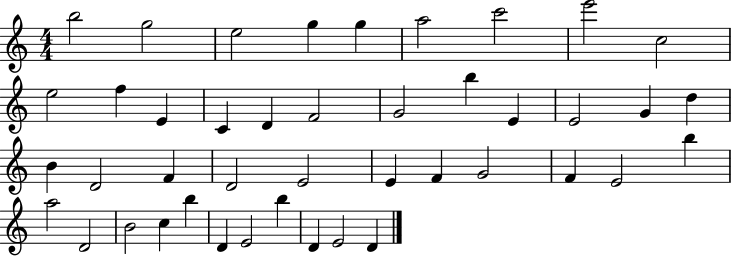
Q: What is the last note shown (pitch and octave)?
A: D4